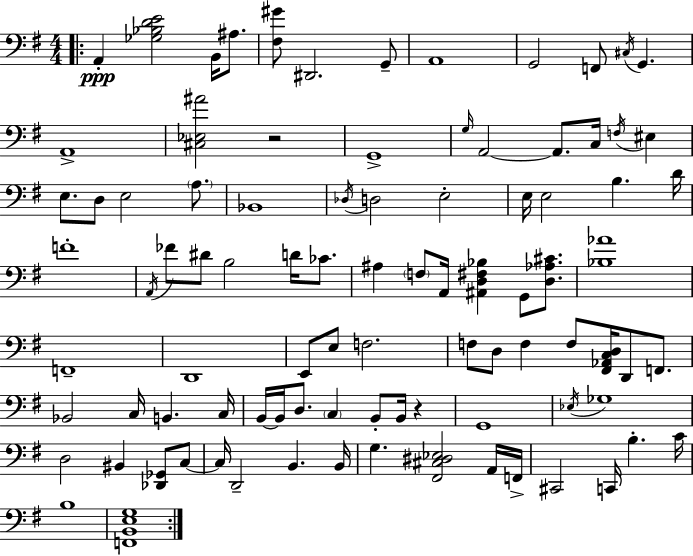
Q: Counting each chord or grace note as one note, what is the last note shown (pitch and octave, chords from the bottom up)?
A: [F2,B2,E3,G3]